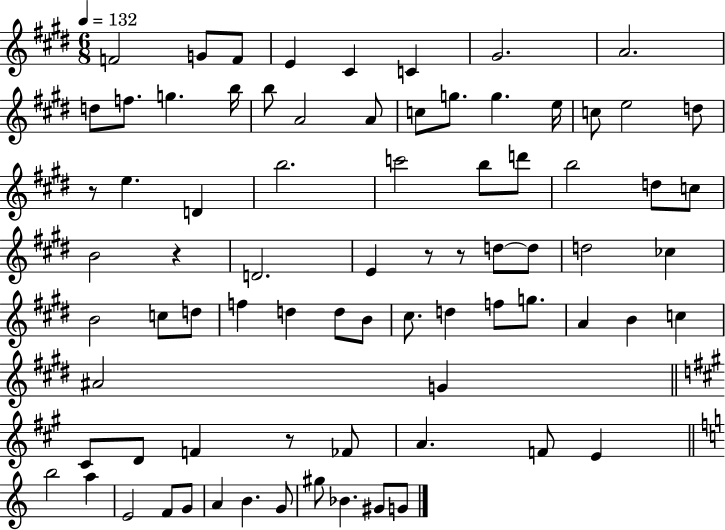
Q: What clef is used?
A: treble